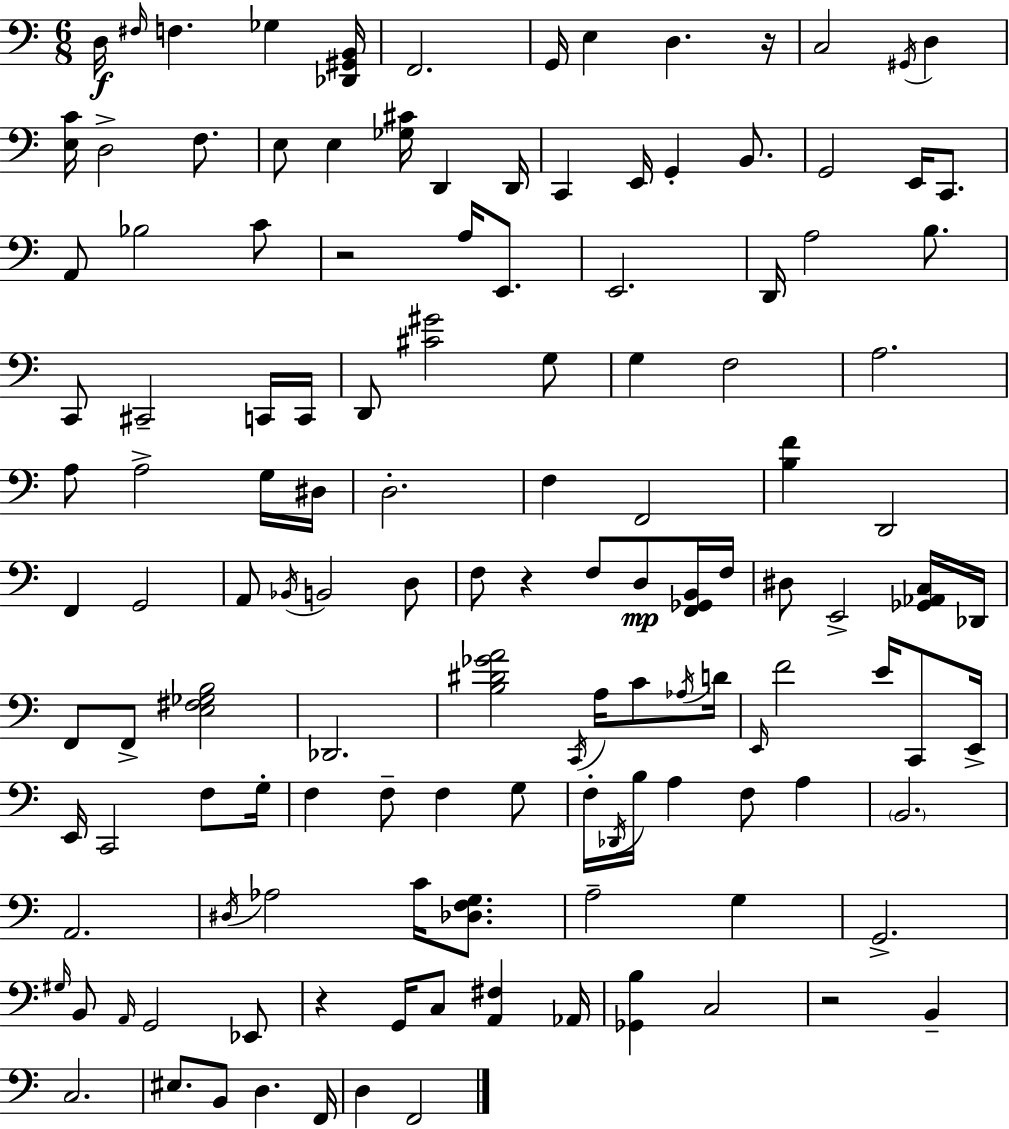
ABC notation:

X:1
T:
M:6/8
L:1/8
K:Am clef=bass
!f!D,/2 {^F,/2} =F,3 _G,2 [_D,,^G,,B,,]/2 | F,,6 | G,,/2 E,2 D,3 z/2 | C,4 {/^G,,/2} D,2 |
[E,C]/2 !accent!D,4 F,3/2 | E, E,2 [_G,^C]/2 D,,2 D,,/2 | C,,2 E,,/2 .G,,2 B,,3/2 | G,,4 E,,/2 C,,3/2 |
A,, _B,4 C | z4 A,/2 E,,3/2 | E,,6 | D,,/2 A,4 B,3/2 |
C,, !tenuto!^C,,4 =C,,/2 =C,,/2 | D,, [^C^G]4 =G, | G,2 F,4 | A,6 |
A, !accent!A,4 G,/2 ^D,/2 | .D,6 | F,2 F,,4 | [B,F]2 D,,4 |
F,,2 G,,4 | A,, {/_B,,/2} =B,,4 D, | F, z2 F, !mp!D, [F,,_G,,B,,]/2 F,/2 | ^D, !accent!E,,4 [_G,,_A,,C,]/2 _D,,/2 |
F,, !accent!F,, [E,^F,_G,B,]4 | _D,,6 | [B,^D_GA]4 {/C,,/2} A,/2 C {/_A,/2} =D/2 | {E,,/2} F4 E/2 C,, !accent!E,,/2 |
E,,/2 C,,4 F, .G,/2 | F,2 !tenuto!F, F,2 G, | .F,/2 {/_D,,/2} B,/2 A,2 F, A,2 | B,,6 |
A,,6 | {/^D,/2} _A,4 C/2 [_D,F,G,]3/2 | !tenuto!A,4 G,2 | !accent!G,,6 |
{^G,/2} B,, {A,,/2} =G,,4 _E,, | z2 G,,/2 C, [A,,^F,]2 _A,,/2 | [_G,,B,]2 C,4 | z4 !tenuto!B,,2 |
C,6 | ^E,3/2 B,, D,3 F,,/2 | D,2 F,,4 |]